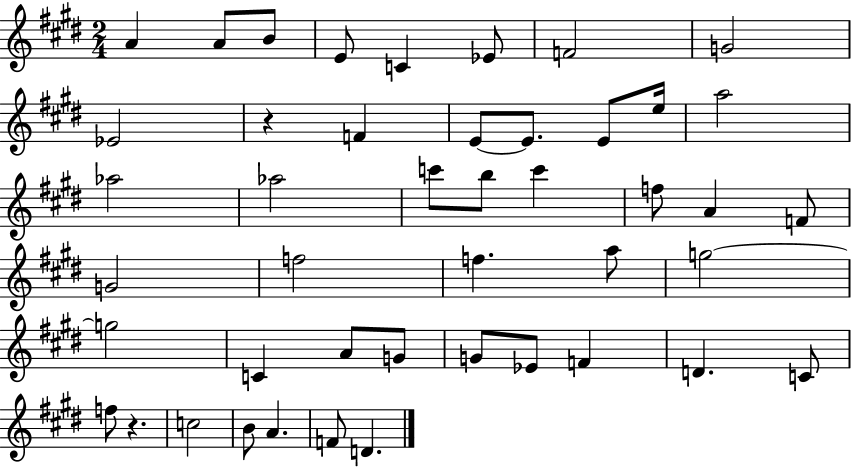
X:1
T:
M:2/4
L:1/8
K:E
A2 A B | E =C2 _E | =F4 | =G4 |
_E4 | z2 =F2 | E- E3/2 E e/2 | a4 |
_a4 | _a4 | =c' b =c'2 | =f A2 =F |
=G4 | =f4 | =f3 a | =g4- |
=g4 | =C2 A =G | =G _E =F2 | =D3 =C |
=f z3 | =c4 | B A3 | =F =D3 |]